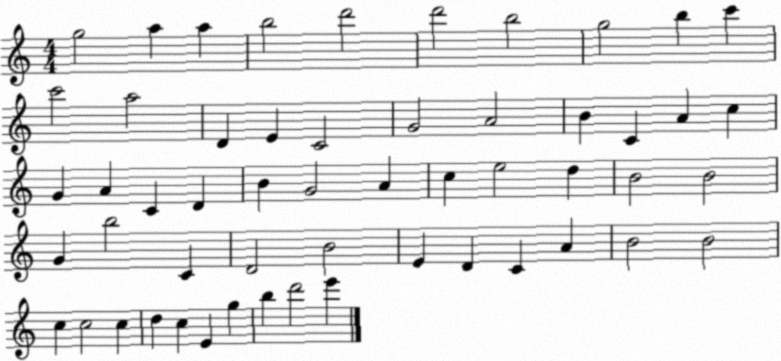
X:1
T:
M:4/4
L:1/8
K:C
g4 a2 a2 | b4 d'4 | d'4 b4 | g4 b2 c'2 |
c'4 a4 | D2 E2 C4 | G4 A4 | B2 C2 A2 c2 |
G2 A2 C2 D2 | B2 G4 A2 | c2 e4 d2 | B4 B4 |
G2 b4 C2 | D4 B4 | E2 D2 C2 A2 | B4 B4 |
c2 c4 c2 | d2 c2 E2 g2 | b2 d'4 e'2 |]